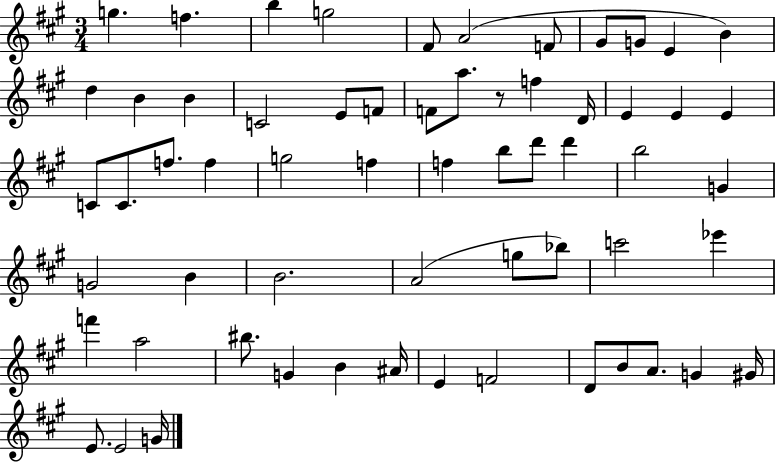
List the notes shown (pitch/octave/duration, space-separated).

G5/q. F5/q. B5/q G5/h F#4/e A4/h F4/e G#4/e G4/e E4/q B4/q D5/q B4/q B4/q C4/h E4/e F4/e F4/e A5/e. R/e F5/q D4/s E4/q E4/q E4/q C4/e C4/e. F5/e. F5/q G5/h F5/q F5/q B5/e D6/e D6/q B5/h G4/q G4/h B4/q B4/h. A4/h G5/e Bb5/e C6/h Eb6/q F6/q A5/h B#5/e. G4/q B4/q A#4/s E4/q F4/h D4/e B4/e A4/e. G4/q G#4/s E4/e. E4/h G4/s